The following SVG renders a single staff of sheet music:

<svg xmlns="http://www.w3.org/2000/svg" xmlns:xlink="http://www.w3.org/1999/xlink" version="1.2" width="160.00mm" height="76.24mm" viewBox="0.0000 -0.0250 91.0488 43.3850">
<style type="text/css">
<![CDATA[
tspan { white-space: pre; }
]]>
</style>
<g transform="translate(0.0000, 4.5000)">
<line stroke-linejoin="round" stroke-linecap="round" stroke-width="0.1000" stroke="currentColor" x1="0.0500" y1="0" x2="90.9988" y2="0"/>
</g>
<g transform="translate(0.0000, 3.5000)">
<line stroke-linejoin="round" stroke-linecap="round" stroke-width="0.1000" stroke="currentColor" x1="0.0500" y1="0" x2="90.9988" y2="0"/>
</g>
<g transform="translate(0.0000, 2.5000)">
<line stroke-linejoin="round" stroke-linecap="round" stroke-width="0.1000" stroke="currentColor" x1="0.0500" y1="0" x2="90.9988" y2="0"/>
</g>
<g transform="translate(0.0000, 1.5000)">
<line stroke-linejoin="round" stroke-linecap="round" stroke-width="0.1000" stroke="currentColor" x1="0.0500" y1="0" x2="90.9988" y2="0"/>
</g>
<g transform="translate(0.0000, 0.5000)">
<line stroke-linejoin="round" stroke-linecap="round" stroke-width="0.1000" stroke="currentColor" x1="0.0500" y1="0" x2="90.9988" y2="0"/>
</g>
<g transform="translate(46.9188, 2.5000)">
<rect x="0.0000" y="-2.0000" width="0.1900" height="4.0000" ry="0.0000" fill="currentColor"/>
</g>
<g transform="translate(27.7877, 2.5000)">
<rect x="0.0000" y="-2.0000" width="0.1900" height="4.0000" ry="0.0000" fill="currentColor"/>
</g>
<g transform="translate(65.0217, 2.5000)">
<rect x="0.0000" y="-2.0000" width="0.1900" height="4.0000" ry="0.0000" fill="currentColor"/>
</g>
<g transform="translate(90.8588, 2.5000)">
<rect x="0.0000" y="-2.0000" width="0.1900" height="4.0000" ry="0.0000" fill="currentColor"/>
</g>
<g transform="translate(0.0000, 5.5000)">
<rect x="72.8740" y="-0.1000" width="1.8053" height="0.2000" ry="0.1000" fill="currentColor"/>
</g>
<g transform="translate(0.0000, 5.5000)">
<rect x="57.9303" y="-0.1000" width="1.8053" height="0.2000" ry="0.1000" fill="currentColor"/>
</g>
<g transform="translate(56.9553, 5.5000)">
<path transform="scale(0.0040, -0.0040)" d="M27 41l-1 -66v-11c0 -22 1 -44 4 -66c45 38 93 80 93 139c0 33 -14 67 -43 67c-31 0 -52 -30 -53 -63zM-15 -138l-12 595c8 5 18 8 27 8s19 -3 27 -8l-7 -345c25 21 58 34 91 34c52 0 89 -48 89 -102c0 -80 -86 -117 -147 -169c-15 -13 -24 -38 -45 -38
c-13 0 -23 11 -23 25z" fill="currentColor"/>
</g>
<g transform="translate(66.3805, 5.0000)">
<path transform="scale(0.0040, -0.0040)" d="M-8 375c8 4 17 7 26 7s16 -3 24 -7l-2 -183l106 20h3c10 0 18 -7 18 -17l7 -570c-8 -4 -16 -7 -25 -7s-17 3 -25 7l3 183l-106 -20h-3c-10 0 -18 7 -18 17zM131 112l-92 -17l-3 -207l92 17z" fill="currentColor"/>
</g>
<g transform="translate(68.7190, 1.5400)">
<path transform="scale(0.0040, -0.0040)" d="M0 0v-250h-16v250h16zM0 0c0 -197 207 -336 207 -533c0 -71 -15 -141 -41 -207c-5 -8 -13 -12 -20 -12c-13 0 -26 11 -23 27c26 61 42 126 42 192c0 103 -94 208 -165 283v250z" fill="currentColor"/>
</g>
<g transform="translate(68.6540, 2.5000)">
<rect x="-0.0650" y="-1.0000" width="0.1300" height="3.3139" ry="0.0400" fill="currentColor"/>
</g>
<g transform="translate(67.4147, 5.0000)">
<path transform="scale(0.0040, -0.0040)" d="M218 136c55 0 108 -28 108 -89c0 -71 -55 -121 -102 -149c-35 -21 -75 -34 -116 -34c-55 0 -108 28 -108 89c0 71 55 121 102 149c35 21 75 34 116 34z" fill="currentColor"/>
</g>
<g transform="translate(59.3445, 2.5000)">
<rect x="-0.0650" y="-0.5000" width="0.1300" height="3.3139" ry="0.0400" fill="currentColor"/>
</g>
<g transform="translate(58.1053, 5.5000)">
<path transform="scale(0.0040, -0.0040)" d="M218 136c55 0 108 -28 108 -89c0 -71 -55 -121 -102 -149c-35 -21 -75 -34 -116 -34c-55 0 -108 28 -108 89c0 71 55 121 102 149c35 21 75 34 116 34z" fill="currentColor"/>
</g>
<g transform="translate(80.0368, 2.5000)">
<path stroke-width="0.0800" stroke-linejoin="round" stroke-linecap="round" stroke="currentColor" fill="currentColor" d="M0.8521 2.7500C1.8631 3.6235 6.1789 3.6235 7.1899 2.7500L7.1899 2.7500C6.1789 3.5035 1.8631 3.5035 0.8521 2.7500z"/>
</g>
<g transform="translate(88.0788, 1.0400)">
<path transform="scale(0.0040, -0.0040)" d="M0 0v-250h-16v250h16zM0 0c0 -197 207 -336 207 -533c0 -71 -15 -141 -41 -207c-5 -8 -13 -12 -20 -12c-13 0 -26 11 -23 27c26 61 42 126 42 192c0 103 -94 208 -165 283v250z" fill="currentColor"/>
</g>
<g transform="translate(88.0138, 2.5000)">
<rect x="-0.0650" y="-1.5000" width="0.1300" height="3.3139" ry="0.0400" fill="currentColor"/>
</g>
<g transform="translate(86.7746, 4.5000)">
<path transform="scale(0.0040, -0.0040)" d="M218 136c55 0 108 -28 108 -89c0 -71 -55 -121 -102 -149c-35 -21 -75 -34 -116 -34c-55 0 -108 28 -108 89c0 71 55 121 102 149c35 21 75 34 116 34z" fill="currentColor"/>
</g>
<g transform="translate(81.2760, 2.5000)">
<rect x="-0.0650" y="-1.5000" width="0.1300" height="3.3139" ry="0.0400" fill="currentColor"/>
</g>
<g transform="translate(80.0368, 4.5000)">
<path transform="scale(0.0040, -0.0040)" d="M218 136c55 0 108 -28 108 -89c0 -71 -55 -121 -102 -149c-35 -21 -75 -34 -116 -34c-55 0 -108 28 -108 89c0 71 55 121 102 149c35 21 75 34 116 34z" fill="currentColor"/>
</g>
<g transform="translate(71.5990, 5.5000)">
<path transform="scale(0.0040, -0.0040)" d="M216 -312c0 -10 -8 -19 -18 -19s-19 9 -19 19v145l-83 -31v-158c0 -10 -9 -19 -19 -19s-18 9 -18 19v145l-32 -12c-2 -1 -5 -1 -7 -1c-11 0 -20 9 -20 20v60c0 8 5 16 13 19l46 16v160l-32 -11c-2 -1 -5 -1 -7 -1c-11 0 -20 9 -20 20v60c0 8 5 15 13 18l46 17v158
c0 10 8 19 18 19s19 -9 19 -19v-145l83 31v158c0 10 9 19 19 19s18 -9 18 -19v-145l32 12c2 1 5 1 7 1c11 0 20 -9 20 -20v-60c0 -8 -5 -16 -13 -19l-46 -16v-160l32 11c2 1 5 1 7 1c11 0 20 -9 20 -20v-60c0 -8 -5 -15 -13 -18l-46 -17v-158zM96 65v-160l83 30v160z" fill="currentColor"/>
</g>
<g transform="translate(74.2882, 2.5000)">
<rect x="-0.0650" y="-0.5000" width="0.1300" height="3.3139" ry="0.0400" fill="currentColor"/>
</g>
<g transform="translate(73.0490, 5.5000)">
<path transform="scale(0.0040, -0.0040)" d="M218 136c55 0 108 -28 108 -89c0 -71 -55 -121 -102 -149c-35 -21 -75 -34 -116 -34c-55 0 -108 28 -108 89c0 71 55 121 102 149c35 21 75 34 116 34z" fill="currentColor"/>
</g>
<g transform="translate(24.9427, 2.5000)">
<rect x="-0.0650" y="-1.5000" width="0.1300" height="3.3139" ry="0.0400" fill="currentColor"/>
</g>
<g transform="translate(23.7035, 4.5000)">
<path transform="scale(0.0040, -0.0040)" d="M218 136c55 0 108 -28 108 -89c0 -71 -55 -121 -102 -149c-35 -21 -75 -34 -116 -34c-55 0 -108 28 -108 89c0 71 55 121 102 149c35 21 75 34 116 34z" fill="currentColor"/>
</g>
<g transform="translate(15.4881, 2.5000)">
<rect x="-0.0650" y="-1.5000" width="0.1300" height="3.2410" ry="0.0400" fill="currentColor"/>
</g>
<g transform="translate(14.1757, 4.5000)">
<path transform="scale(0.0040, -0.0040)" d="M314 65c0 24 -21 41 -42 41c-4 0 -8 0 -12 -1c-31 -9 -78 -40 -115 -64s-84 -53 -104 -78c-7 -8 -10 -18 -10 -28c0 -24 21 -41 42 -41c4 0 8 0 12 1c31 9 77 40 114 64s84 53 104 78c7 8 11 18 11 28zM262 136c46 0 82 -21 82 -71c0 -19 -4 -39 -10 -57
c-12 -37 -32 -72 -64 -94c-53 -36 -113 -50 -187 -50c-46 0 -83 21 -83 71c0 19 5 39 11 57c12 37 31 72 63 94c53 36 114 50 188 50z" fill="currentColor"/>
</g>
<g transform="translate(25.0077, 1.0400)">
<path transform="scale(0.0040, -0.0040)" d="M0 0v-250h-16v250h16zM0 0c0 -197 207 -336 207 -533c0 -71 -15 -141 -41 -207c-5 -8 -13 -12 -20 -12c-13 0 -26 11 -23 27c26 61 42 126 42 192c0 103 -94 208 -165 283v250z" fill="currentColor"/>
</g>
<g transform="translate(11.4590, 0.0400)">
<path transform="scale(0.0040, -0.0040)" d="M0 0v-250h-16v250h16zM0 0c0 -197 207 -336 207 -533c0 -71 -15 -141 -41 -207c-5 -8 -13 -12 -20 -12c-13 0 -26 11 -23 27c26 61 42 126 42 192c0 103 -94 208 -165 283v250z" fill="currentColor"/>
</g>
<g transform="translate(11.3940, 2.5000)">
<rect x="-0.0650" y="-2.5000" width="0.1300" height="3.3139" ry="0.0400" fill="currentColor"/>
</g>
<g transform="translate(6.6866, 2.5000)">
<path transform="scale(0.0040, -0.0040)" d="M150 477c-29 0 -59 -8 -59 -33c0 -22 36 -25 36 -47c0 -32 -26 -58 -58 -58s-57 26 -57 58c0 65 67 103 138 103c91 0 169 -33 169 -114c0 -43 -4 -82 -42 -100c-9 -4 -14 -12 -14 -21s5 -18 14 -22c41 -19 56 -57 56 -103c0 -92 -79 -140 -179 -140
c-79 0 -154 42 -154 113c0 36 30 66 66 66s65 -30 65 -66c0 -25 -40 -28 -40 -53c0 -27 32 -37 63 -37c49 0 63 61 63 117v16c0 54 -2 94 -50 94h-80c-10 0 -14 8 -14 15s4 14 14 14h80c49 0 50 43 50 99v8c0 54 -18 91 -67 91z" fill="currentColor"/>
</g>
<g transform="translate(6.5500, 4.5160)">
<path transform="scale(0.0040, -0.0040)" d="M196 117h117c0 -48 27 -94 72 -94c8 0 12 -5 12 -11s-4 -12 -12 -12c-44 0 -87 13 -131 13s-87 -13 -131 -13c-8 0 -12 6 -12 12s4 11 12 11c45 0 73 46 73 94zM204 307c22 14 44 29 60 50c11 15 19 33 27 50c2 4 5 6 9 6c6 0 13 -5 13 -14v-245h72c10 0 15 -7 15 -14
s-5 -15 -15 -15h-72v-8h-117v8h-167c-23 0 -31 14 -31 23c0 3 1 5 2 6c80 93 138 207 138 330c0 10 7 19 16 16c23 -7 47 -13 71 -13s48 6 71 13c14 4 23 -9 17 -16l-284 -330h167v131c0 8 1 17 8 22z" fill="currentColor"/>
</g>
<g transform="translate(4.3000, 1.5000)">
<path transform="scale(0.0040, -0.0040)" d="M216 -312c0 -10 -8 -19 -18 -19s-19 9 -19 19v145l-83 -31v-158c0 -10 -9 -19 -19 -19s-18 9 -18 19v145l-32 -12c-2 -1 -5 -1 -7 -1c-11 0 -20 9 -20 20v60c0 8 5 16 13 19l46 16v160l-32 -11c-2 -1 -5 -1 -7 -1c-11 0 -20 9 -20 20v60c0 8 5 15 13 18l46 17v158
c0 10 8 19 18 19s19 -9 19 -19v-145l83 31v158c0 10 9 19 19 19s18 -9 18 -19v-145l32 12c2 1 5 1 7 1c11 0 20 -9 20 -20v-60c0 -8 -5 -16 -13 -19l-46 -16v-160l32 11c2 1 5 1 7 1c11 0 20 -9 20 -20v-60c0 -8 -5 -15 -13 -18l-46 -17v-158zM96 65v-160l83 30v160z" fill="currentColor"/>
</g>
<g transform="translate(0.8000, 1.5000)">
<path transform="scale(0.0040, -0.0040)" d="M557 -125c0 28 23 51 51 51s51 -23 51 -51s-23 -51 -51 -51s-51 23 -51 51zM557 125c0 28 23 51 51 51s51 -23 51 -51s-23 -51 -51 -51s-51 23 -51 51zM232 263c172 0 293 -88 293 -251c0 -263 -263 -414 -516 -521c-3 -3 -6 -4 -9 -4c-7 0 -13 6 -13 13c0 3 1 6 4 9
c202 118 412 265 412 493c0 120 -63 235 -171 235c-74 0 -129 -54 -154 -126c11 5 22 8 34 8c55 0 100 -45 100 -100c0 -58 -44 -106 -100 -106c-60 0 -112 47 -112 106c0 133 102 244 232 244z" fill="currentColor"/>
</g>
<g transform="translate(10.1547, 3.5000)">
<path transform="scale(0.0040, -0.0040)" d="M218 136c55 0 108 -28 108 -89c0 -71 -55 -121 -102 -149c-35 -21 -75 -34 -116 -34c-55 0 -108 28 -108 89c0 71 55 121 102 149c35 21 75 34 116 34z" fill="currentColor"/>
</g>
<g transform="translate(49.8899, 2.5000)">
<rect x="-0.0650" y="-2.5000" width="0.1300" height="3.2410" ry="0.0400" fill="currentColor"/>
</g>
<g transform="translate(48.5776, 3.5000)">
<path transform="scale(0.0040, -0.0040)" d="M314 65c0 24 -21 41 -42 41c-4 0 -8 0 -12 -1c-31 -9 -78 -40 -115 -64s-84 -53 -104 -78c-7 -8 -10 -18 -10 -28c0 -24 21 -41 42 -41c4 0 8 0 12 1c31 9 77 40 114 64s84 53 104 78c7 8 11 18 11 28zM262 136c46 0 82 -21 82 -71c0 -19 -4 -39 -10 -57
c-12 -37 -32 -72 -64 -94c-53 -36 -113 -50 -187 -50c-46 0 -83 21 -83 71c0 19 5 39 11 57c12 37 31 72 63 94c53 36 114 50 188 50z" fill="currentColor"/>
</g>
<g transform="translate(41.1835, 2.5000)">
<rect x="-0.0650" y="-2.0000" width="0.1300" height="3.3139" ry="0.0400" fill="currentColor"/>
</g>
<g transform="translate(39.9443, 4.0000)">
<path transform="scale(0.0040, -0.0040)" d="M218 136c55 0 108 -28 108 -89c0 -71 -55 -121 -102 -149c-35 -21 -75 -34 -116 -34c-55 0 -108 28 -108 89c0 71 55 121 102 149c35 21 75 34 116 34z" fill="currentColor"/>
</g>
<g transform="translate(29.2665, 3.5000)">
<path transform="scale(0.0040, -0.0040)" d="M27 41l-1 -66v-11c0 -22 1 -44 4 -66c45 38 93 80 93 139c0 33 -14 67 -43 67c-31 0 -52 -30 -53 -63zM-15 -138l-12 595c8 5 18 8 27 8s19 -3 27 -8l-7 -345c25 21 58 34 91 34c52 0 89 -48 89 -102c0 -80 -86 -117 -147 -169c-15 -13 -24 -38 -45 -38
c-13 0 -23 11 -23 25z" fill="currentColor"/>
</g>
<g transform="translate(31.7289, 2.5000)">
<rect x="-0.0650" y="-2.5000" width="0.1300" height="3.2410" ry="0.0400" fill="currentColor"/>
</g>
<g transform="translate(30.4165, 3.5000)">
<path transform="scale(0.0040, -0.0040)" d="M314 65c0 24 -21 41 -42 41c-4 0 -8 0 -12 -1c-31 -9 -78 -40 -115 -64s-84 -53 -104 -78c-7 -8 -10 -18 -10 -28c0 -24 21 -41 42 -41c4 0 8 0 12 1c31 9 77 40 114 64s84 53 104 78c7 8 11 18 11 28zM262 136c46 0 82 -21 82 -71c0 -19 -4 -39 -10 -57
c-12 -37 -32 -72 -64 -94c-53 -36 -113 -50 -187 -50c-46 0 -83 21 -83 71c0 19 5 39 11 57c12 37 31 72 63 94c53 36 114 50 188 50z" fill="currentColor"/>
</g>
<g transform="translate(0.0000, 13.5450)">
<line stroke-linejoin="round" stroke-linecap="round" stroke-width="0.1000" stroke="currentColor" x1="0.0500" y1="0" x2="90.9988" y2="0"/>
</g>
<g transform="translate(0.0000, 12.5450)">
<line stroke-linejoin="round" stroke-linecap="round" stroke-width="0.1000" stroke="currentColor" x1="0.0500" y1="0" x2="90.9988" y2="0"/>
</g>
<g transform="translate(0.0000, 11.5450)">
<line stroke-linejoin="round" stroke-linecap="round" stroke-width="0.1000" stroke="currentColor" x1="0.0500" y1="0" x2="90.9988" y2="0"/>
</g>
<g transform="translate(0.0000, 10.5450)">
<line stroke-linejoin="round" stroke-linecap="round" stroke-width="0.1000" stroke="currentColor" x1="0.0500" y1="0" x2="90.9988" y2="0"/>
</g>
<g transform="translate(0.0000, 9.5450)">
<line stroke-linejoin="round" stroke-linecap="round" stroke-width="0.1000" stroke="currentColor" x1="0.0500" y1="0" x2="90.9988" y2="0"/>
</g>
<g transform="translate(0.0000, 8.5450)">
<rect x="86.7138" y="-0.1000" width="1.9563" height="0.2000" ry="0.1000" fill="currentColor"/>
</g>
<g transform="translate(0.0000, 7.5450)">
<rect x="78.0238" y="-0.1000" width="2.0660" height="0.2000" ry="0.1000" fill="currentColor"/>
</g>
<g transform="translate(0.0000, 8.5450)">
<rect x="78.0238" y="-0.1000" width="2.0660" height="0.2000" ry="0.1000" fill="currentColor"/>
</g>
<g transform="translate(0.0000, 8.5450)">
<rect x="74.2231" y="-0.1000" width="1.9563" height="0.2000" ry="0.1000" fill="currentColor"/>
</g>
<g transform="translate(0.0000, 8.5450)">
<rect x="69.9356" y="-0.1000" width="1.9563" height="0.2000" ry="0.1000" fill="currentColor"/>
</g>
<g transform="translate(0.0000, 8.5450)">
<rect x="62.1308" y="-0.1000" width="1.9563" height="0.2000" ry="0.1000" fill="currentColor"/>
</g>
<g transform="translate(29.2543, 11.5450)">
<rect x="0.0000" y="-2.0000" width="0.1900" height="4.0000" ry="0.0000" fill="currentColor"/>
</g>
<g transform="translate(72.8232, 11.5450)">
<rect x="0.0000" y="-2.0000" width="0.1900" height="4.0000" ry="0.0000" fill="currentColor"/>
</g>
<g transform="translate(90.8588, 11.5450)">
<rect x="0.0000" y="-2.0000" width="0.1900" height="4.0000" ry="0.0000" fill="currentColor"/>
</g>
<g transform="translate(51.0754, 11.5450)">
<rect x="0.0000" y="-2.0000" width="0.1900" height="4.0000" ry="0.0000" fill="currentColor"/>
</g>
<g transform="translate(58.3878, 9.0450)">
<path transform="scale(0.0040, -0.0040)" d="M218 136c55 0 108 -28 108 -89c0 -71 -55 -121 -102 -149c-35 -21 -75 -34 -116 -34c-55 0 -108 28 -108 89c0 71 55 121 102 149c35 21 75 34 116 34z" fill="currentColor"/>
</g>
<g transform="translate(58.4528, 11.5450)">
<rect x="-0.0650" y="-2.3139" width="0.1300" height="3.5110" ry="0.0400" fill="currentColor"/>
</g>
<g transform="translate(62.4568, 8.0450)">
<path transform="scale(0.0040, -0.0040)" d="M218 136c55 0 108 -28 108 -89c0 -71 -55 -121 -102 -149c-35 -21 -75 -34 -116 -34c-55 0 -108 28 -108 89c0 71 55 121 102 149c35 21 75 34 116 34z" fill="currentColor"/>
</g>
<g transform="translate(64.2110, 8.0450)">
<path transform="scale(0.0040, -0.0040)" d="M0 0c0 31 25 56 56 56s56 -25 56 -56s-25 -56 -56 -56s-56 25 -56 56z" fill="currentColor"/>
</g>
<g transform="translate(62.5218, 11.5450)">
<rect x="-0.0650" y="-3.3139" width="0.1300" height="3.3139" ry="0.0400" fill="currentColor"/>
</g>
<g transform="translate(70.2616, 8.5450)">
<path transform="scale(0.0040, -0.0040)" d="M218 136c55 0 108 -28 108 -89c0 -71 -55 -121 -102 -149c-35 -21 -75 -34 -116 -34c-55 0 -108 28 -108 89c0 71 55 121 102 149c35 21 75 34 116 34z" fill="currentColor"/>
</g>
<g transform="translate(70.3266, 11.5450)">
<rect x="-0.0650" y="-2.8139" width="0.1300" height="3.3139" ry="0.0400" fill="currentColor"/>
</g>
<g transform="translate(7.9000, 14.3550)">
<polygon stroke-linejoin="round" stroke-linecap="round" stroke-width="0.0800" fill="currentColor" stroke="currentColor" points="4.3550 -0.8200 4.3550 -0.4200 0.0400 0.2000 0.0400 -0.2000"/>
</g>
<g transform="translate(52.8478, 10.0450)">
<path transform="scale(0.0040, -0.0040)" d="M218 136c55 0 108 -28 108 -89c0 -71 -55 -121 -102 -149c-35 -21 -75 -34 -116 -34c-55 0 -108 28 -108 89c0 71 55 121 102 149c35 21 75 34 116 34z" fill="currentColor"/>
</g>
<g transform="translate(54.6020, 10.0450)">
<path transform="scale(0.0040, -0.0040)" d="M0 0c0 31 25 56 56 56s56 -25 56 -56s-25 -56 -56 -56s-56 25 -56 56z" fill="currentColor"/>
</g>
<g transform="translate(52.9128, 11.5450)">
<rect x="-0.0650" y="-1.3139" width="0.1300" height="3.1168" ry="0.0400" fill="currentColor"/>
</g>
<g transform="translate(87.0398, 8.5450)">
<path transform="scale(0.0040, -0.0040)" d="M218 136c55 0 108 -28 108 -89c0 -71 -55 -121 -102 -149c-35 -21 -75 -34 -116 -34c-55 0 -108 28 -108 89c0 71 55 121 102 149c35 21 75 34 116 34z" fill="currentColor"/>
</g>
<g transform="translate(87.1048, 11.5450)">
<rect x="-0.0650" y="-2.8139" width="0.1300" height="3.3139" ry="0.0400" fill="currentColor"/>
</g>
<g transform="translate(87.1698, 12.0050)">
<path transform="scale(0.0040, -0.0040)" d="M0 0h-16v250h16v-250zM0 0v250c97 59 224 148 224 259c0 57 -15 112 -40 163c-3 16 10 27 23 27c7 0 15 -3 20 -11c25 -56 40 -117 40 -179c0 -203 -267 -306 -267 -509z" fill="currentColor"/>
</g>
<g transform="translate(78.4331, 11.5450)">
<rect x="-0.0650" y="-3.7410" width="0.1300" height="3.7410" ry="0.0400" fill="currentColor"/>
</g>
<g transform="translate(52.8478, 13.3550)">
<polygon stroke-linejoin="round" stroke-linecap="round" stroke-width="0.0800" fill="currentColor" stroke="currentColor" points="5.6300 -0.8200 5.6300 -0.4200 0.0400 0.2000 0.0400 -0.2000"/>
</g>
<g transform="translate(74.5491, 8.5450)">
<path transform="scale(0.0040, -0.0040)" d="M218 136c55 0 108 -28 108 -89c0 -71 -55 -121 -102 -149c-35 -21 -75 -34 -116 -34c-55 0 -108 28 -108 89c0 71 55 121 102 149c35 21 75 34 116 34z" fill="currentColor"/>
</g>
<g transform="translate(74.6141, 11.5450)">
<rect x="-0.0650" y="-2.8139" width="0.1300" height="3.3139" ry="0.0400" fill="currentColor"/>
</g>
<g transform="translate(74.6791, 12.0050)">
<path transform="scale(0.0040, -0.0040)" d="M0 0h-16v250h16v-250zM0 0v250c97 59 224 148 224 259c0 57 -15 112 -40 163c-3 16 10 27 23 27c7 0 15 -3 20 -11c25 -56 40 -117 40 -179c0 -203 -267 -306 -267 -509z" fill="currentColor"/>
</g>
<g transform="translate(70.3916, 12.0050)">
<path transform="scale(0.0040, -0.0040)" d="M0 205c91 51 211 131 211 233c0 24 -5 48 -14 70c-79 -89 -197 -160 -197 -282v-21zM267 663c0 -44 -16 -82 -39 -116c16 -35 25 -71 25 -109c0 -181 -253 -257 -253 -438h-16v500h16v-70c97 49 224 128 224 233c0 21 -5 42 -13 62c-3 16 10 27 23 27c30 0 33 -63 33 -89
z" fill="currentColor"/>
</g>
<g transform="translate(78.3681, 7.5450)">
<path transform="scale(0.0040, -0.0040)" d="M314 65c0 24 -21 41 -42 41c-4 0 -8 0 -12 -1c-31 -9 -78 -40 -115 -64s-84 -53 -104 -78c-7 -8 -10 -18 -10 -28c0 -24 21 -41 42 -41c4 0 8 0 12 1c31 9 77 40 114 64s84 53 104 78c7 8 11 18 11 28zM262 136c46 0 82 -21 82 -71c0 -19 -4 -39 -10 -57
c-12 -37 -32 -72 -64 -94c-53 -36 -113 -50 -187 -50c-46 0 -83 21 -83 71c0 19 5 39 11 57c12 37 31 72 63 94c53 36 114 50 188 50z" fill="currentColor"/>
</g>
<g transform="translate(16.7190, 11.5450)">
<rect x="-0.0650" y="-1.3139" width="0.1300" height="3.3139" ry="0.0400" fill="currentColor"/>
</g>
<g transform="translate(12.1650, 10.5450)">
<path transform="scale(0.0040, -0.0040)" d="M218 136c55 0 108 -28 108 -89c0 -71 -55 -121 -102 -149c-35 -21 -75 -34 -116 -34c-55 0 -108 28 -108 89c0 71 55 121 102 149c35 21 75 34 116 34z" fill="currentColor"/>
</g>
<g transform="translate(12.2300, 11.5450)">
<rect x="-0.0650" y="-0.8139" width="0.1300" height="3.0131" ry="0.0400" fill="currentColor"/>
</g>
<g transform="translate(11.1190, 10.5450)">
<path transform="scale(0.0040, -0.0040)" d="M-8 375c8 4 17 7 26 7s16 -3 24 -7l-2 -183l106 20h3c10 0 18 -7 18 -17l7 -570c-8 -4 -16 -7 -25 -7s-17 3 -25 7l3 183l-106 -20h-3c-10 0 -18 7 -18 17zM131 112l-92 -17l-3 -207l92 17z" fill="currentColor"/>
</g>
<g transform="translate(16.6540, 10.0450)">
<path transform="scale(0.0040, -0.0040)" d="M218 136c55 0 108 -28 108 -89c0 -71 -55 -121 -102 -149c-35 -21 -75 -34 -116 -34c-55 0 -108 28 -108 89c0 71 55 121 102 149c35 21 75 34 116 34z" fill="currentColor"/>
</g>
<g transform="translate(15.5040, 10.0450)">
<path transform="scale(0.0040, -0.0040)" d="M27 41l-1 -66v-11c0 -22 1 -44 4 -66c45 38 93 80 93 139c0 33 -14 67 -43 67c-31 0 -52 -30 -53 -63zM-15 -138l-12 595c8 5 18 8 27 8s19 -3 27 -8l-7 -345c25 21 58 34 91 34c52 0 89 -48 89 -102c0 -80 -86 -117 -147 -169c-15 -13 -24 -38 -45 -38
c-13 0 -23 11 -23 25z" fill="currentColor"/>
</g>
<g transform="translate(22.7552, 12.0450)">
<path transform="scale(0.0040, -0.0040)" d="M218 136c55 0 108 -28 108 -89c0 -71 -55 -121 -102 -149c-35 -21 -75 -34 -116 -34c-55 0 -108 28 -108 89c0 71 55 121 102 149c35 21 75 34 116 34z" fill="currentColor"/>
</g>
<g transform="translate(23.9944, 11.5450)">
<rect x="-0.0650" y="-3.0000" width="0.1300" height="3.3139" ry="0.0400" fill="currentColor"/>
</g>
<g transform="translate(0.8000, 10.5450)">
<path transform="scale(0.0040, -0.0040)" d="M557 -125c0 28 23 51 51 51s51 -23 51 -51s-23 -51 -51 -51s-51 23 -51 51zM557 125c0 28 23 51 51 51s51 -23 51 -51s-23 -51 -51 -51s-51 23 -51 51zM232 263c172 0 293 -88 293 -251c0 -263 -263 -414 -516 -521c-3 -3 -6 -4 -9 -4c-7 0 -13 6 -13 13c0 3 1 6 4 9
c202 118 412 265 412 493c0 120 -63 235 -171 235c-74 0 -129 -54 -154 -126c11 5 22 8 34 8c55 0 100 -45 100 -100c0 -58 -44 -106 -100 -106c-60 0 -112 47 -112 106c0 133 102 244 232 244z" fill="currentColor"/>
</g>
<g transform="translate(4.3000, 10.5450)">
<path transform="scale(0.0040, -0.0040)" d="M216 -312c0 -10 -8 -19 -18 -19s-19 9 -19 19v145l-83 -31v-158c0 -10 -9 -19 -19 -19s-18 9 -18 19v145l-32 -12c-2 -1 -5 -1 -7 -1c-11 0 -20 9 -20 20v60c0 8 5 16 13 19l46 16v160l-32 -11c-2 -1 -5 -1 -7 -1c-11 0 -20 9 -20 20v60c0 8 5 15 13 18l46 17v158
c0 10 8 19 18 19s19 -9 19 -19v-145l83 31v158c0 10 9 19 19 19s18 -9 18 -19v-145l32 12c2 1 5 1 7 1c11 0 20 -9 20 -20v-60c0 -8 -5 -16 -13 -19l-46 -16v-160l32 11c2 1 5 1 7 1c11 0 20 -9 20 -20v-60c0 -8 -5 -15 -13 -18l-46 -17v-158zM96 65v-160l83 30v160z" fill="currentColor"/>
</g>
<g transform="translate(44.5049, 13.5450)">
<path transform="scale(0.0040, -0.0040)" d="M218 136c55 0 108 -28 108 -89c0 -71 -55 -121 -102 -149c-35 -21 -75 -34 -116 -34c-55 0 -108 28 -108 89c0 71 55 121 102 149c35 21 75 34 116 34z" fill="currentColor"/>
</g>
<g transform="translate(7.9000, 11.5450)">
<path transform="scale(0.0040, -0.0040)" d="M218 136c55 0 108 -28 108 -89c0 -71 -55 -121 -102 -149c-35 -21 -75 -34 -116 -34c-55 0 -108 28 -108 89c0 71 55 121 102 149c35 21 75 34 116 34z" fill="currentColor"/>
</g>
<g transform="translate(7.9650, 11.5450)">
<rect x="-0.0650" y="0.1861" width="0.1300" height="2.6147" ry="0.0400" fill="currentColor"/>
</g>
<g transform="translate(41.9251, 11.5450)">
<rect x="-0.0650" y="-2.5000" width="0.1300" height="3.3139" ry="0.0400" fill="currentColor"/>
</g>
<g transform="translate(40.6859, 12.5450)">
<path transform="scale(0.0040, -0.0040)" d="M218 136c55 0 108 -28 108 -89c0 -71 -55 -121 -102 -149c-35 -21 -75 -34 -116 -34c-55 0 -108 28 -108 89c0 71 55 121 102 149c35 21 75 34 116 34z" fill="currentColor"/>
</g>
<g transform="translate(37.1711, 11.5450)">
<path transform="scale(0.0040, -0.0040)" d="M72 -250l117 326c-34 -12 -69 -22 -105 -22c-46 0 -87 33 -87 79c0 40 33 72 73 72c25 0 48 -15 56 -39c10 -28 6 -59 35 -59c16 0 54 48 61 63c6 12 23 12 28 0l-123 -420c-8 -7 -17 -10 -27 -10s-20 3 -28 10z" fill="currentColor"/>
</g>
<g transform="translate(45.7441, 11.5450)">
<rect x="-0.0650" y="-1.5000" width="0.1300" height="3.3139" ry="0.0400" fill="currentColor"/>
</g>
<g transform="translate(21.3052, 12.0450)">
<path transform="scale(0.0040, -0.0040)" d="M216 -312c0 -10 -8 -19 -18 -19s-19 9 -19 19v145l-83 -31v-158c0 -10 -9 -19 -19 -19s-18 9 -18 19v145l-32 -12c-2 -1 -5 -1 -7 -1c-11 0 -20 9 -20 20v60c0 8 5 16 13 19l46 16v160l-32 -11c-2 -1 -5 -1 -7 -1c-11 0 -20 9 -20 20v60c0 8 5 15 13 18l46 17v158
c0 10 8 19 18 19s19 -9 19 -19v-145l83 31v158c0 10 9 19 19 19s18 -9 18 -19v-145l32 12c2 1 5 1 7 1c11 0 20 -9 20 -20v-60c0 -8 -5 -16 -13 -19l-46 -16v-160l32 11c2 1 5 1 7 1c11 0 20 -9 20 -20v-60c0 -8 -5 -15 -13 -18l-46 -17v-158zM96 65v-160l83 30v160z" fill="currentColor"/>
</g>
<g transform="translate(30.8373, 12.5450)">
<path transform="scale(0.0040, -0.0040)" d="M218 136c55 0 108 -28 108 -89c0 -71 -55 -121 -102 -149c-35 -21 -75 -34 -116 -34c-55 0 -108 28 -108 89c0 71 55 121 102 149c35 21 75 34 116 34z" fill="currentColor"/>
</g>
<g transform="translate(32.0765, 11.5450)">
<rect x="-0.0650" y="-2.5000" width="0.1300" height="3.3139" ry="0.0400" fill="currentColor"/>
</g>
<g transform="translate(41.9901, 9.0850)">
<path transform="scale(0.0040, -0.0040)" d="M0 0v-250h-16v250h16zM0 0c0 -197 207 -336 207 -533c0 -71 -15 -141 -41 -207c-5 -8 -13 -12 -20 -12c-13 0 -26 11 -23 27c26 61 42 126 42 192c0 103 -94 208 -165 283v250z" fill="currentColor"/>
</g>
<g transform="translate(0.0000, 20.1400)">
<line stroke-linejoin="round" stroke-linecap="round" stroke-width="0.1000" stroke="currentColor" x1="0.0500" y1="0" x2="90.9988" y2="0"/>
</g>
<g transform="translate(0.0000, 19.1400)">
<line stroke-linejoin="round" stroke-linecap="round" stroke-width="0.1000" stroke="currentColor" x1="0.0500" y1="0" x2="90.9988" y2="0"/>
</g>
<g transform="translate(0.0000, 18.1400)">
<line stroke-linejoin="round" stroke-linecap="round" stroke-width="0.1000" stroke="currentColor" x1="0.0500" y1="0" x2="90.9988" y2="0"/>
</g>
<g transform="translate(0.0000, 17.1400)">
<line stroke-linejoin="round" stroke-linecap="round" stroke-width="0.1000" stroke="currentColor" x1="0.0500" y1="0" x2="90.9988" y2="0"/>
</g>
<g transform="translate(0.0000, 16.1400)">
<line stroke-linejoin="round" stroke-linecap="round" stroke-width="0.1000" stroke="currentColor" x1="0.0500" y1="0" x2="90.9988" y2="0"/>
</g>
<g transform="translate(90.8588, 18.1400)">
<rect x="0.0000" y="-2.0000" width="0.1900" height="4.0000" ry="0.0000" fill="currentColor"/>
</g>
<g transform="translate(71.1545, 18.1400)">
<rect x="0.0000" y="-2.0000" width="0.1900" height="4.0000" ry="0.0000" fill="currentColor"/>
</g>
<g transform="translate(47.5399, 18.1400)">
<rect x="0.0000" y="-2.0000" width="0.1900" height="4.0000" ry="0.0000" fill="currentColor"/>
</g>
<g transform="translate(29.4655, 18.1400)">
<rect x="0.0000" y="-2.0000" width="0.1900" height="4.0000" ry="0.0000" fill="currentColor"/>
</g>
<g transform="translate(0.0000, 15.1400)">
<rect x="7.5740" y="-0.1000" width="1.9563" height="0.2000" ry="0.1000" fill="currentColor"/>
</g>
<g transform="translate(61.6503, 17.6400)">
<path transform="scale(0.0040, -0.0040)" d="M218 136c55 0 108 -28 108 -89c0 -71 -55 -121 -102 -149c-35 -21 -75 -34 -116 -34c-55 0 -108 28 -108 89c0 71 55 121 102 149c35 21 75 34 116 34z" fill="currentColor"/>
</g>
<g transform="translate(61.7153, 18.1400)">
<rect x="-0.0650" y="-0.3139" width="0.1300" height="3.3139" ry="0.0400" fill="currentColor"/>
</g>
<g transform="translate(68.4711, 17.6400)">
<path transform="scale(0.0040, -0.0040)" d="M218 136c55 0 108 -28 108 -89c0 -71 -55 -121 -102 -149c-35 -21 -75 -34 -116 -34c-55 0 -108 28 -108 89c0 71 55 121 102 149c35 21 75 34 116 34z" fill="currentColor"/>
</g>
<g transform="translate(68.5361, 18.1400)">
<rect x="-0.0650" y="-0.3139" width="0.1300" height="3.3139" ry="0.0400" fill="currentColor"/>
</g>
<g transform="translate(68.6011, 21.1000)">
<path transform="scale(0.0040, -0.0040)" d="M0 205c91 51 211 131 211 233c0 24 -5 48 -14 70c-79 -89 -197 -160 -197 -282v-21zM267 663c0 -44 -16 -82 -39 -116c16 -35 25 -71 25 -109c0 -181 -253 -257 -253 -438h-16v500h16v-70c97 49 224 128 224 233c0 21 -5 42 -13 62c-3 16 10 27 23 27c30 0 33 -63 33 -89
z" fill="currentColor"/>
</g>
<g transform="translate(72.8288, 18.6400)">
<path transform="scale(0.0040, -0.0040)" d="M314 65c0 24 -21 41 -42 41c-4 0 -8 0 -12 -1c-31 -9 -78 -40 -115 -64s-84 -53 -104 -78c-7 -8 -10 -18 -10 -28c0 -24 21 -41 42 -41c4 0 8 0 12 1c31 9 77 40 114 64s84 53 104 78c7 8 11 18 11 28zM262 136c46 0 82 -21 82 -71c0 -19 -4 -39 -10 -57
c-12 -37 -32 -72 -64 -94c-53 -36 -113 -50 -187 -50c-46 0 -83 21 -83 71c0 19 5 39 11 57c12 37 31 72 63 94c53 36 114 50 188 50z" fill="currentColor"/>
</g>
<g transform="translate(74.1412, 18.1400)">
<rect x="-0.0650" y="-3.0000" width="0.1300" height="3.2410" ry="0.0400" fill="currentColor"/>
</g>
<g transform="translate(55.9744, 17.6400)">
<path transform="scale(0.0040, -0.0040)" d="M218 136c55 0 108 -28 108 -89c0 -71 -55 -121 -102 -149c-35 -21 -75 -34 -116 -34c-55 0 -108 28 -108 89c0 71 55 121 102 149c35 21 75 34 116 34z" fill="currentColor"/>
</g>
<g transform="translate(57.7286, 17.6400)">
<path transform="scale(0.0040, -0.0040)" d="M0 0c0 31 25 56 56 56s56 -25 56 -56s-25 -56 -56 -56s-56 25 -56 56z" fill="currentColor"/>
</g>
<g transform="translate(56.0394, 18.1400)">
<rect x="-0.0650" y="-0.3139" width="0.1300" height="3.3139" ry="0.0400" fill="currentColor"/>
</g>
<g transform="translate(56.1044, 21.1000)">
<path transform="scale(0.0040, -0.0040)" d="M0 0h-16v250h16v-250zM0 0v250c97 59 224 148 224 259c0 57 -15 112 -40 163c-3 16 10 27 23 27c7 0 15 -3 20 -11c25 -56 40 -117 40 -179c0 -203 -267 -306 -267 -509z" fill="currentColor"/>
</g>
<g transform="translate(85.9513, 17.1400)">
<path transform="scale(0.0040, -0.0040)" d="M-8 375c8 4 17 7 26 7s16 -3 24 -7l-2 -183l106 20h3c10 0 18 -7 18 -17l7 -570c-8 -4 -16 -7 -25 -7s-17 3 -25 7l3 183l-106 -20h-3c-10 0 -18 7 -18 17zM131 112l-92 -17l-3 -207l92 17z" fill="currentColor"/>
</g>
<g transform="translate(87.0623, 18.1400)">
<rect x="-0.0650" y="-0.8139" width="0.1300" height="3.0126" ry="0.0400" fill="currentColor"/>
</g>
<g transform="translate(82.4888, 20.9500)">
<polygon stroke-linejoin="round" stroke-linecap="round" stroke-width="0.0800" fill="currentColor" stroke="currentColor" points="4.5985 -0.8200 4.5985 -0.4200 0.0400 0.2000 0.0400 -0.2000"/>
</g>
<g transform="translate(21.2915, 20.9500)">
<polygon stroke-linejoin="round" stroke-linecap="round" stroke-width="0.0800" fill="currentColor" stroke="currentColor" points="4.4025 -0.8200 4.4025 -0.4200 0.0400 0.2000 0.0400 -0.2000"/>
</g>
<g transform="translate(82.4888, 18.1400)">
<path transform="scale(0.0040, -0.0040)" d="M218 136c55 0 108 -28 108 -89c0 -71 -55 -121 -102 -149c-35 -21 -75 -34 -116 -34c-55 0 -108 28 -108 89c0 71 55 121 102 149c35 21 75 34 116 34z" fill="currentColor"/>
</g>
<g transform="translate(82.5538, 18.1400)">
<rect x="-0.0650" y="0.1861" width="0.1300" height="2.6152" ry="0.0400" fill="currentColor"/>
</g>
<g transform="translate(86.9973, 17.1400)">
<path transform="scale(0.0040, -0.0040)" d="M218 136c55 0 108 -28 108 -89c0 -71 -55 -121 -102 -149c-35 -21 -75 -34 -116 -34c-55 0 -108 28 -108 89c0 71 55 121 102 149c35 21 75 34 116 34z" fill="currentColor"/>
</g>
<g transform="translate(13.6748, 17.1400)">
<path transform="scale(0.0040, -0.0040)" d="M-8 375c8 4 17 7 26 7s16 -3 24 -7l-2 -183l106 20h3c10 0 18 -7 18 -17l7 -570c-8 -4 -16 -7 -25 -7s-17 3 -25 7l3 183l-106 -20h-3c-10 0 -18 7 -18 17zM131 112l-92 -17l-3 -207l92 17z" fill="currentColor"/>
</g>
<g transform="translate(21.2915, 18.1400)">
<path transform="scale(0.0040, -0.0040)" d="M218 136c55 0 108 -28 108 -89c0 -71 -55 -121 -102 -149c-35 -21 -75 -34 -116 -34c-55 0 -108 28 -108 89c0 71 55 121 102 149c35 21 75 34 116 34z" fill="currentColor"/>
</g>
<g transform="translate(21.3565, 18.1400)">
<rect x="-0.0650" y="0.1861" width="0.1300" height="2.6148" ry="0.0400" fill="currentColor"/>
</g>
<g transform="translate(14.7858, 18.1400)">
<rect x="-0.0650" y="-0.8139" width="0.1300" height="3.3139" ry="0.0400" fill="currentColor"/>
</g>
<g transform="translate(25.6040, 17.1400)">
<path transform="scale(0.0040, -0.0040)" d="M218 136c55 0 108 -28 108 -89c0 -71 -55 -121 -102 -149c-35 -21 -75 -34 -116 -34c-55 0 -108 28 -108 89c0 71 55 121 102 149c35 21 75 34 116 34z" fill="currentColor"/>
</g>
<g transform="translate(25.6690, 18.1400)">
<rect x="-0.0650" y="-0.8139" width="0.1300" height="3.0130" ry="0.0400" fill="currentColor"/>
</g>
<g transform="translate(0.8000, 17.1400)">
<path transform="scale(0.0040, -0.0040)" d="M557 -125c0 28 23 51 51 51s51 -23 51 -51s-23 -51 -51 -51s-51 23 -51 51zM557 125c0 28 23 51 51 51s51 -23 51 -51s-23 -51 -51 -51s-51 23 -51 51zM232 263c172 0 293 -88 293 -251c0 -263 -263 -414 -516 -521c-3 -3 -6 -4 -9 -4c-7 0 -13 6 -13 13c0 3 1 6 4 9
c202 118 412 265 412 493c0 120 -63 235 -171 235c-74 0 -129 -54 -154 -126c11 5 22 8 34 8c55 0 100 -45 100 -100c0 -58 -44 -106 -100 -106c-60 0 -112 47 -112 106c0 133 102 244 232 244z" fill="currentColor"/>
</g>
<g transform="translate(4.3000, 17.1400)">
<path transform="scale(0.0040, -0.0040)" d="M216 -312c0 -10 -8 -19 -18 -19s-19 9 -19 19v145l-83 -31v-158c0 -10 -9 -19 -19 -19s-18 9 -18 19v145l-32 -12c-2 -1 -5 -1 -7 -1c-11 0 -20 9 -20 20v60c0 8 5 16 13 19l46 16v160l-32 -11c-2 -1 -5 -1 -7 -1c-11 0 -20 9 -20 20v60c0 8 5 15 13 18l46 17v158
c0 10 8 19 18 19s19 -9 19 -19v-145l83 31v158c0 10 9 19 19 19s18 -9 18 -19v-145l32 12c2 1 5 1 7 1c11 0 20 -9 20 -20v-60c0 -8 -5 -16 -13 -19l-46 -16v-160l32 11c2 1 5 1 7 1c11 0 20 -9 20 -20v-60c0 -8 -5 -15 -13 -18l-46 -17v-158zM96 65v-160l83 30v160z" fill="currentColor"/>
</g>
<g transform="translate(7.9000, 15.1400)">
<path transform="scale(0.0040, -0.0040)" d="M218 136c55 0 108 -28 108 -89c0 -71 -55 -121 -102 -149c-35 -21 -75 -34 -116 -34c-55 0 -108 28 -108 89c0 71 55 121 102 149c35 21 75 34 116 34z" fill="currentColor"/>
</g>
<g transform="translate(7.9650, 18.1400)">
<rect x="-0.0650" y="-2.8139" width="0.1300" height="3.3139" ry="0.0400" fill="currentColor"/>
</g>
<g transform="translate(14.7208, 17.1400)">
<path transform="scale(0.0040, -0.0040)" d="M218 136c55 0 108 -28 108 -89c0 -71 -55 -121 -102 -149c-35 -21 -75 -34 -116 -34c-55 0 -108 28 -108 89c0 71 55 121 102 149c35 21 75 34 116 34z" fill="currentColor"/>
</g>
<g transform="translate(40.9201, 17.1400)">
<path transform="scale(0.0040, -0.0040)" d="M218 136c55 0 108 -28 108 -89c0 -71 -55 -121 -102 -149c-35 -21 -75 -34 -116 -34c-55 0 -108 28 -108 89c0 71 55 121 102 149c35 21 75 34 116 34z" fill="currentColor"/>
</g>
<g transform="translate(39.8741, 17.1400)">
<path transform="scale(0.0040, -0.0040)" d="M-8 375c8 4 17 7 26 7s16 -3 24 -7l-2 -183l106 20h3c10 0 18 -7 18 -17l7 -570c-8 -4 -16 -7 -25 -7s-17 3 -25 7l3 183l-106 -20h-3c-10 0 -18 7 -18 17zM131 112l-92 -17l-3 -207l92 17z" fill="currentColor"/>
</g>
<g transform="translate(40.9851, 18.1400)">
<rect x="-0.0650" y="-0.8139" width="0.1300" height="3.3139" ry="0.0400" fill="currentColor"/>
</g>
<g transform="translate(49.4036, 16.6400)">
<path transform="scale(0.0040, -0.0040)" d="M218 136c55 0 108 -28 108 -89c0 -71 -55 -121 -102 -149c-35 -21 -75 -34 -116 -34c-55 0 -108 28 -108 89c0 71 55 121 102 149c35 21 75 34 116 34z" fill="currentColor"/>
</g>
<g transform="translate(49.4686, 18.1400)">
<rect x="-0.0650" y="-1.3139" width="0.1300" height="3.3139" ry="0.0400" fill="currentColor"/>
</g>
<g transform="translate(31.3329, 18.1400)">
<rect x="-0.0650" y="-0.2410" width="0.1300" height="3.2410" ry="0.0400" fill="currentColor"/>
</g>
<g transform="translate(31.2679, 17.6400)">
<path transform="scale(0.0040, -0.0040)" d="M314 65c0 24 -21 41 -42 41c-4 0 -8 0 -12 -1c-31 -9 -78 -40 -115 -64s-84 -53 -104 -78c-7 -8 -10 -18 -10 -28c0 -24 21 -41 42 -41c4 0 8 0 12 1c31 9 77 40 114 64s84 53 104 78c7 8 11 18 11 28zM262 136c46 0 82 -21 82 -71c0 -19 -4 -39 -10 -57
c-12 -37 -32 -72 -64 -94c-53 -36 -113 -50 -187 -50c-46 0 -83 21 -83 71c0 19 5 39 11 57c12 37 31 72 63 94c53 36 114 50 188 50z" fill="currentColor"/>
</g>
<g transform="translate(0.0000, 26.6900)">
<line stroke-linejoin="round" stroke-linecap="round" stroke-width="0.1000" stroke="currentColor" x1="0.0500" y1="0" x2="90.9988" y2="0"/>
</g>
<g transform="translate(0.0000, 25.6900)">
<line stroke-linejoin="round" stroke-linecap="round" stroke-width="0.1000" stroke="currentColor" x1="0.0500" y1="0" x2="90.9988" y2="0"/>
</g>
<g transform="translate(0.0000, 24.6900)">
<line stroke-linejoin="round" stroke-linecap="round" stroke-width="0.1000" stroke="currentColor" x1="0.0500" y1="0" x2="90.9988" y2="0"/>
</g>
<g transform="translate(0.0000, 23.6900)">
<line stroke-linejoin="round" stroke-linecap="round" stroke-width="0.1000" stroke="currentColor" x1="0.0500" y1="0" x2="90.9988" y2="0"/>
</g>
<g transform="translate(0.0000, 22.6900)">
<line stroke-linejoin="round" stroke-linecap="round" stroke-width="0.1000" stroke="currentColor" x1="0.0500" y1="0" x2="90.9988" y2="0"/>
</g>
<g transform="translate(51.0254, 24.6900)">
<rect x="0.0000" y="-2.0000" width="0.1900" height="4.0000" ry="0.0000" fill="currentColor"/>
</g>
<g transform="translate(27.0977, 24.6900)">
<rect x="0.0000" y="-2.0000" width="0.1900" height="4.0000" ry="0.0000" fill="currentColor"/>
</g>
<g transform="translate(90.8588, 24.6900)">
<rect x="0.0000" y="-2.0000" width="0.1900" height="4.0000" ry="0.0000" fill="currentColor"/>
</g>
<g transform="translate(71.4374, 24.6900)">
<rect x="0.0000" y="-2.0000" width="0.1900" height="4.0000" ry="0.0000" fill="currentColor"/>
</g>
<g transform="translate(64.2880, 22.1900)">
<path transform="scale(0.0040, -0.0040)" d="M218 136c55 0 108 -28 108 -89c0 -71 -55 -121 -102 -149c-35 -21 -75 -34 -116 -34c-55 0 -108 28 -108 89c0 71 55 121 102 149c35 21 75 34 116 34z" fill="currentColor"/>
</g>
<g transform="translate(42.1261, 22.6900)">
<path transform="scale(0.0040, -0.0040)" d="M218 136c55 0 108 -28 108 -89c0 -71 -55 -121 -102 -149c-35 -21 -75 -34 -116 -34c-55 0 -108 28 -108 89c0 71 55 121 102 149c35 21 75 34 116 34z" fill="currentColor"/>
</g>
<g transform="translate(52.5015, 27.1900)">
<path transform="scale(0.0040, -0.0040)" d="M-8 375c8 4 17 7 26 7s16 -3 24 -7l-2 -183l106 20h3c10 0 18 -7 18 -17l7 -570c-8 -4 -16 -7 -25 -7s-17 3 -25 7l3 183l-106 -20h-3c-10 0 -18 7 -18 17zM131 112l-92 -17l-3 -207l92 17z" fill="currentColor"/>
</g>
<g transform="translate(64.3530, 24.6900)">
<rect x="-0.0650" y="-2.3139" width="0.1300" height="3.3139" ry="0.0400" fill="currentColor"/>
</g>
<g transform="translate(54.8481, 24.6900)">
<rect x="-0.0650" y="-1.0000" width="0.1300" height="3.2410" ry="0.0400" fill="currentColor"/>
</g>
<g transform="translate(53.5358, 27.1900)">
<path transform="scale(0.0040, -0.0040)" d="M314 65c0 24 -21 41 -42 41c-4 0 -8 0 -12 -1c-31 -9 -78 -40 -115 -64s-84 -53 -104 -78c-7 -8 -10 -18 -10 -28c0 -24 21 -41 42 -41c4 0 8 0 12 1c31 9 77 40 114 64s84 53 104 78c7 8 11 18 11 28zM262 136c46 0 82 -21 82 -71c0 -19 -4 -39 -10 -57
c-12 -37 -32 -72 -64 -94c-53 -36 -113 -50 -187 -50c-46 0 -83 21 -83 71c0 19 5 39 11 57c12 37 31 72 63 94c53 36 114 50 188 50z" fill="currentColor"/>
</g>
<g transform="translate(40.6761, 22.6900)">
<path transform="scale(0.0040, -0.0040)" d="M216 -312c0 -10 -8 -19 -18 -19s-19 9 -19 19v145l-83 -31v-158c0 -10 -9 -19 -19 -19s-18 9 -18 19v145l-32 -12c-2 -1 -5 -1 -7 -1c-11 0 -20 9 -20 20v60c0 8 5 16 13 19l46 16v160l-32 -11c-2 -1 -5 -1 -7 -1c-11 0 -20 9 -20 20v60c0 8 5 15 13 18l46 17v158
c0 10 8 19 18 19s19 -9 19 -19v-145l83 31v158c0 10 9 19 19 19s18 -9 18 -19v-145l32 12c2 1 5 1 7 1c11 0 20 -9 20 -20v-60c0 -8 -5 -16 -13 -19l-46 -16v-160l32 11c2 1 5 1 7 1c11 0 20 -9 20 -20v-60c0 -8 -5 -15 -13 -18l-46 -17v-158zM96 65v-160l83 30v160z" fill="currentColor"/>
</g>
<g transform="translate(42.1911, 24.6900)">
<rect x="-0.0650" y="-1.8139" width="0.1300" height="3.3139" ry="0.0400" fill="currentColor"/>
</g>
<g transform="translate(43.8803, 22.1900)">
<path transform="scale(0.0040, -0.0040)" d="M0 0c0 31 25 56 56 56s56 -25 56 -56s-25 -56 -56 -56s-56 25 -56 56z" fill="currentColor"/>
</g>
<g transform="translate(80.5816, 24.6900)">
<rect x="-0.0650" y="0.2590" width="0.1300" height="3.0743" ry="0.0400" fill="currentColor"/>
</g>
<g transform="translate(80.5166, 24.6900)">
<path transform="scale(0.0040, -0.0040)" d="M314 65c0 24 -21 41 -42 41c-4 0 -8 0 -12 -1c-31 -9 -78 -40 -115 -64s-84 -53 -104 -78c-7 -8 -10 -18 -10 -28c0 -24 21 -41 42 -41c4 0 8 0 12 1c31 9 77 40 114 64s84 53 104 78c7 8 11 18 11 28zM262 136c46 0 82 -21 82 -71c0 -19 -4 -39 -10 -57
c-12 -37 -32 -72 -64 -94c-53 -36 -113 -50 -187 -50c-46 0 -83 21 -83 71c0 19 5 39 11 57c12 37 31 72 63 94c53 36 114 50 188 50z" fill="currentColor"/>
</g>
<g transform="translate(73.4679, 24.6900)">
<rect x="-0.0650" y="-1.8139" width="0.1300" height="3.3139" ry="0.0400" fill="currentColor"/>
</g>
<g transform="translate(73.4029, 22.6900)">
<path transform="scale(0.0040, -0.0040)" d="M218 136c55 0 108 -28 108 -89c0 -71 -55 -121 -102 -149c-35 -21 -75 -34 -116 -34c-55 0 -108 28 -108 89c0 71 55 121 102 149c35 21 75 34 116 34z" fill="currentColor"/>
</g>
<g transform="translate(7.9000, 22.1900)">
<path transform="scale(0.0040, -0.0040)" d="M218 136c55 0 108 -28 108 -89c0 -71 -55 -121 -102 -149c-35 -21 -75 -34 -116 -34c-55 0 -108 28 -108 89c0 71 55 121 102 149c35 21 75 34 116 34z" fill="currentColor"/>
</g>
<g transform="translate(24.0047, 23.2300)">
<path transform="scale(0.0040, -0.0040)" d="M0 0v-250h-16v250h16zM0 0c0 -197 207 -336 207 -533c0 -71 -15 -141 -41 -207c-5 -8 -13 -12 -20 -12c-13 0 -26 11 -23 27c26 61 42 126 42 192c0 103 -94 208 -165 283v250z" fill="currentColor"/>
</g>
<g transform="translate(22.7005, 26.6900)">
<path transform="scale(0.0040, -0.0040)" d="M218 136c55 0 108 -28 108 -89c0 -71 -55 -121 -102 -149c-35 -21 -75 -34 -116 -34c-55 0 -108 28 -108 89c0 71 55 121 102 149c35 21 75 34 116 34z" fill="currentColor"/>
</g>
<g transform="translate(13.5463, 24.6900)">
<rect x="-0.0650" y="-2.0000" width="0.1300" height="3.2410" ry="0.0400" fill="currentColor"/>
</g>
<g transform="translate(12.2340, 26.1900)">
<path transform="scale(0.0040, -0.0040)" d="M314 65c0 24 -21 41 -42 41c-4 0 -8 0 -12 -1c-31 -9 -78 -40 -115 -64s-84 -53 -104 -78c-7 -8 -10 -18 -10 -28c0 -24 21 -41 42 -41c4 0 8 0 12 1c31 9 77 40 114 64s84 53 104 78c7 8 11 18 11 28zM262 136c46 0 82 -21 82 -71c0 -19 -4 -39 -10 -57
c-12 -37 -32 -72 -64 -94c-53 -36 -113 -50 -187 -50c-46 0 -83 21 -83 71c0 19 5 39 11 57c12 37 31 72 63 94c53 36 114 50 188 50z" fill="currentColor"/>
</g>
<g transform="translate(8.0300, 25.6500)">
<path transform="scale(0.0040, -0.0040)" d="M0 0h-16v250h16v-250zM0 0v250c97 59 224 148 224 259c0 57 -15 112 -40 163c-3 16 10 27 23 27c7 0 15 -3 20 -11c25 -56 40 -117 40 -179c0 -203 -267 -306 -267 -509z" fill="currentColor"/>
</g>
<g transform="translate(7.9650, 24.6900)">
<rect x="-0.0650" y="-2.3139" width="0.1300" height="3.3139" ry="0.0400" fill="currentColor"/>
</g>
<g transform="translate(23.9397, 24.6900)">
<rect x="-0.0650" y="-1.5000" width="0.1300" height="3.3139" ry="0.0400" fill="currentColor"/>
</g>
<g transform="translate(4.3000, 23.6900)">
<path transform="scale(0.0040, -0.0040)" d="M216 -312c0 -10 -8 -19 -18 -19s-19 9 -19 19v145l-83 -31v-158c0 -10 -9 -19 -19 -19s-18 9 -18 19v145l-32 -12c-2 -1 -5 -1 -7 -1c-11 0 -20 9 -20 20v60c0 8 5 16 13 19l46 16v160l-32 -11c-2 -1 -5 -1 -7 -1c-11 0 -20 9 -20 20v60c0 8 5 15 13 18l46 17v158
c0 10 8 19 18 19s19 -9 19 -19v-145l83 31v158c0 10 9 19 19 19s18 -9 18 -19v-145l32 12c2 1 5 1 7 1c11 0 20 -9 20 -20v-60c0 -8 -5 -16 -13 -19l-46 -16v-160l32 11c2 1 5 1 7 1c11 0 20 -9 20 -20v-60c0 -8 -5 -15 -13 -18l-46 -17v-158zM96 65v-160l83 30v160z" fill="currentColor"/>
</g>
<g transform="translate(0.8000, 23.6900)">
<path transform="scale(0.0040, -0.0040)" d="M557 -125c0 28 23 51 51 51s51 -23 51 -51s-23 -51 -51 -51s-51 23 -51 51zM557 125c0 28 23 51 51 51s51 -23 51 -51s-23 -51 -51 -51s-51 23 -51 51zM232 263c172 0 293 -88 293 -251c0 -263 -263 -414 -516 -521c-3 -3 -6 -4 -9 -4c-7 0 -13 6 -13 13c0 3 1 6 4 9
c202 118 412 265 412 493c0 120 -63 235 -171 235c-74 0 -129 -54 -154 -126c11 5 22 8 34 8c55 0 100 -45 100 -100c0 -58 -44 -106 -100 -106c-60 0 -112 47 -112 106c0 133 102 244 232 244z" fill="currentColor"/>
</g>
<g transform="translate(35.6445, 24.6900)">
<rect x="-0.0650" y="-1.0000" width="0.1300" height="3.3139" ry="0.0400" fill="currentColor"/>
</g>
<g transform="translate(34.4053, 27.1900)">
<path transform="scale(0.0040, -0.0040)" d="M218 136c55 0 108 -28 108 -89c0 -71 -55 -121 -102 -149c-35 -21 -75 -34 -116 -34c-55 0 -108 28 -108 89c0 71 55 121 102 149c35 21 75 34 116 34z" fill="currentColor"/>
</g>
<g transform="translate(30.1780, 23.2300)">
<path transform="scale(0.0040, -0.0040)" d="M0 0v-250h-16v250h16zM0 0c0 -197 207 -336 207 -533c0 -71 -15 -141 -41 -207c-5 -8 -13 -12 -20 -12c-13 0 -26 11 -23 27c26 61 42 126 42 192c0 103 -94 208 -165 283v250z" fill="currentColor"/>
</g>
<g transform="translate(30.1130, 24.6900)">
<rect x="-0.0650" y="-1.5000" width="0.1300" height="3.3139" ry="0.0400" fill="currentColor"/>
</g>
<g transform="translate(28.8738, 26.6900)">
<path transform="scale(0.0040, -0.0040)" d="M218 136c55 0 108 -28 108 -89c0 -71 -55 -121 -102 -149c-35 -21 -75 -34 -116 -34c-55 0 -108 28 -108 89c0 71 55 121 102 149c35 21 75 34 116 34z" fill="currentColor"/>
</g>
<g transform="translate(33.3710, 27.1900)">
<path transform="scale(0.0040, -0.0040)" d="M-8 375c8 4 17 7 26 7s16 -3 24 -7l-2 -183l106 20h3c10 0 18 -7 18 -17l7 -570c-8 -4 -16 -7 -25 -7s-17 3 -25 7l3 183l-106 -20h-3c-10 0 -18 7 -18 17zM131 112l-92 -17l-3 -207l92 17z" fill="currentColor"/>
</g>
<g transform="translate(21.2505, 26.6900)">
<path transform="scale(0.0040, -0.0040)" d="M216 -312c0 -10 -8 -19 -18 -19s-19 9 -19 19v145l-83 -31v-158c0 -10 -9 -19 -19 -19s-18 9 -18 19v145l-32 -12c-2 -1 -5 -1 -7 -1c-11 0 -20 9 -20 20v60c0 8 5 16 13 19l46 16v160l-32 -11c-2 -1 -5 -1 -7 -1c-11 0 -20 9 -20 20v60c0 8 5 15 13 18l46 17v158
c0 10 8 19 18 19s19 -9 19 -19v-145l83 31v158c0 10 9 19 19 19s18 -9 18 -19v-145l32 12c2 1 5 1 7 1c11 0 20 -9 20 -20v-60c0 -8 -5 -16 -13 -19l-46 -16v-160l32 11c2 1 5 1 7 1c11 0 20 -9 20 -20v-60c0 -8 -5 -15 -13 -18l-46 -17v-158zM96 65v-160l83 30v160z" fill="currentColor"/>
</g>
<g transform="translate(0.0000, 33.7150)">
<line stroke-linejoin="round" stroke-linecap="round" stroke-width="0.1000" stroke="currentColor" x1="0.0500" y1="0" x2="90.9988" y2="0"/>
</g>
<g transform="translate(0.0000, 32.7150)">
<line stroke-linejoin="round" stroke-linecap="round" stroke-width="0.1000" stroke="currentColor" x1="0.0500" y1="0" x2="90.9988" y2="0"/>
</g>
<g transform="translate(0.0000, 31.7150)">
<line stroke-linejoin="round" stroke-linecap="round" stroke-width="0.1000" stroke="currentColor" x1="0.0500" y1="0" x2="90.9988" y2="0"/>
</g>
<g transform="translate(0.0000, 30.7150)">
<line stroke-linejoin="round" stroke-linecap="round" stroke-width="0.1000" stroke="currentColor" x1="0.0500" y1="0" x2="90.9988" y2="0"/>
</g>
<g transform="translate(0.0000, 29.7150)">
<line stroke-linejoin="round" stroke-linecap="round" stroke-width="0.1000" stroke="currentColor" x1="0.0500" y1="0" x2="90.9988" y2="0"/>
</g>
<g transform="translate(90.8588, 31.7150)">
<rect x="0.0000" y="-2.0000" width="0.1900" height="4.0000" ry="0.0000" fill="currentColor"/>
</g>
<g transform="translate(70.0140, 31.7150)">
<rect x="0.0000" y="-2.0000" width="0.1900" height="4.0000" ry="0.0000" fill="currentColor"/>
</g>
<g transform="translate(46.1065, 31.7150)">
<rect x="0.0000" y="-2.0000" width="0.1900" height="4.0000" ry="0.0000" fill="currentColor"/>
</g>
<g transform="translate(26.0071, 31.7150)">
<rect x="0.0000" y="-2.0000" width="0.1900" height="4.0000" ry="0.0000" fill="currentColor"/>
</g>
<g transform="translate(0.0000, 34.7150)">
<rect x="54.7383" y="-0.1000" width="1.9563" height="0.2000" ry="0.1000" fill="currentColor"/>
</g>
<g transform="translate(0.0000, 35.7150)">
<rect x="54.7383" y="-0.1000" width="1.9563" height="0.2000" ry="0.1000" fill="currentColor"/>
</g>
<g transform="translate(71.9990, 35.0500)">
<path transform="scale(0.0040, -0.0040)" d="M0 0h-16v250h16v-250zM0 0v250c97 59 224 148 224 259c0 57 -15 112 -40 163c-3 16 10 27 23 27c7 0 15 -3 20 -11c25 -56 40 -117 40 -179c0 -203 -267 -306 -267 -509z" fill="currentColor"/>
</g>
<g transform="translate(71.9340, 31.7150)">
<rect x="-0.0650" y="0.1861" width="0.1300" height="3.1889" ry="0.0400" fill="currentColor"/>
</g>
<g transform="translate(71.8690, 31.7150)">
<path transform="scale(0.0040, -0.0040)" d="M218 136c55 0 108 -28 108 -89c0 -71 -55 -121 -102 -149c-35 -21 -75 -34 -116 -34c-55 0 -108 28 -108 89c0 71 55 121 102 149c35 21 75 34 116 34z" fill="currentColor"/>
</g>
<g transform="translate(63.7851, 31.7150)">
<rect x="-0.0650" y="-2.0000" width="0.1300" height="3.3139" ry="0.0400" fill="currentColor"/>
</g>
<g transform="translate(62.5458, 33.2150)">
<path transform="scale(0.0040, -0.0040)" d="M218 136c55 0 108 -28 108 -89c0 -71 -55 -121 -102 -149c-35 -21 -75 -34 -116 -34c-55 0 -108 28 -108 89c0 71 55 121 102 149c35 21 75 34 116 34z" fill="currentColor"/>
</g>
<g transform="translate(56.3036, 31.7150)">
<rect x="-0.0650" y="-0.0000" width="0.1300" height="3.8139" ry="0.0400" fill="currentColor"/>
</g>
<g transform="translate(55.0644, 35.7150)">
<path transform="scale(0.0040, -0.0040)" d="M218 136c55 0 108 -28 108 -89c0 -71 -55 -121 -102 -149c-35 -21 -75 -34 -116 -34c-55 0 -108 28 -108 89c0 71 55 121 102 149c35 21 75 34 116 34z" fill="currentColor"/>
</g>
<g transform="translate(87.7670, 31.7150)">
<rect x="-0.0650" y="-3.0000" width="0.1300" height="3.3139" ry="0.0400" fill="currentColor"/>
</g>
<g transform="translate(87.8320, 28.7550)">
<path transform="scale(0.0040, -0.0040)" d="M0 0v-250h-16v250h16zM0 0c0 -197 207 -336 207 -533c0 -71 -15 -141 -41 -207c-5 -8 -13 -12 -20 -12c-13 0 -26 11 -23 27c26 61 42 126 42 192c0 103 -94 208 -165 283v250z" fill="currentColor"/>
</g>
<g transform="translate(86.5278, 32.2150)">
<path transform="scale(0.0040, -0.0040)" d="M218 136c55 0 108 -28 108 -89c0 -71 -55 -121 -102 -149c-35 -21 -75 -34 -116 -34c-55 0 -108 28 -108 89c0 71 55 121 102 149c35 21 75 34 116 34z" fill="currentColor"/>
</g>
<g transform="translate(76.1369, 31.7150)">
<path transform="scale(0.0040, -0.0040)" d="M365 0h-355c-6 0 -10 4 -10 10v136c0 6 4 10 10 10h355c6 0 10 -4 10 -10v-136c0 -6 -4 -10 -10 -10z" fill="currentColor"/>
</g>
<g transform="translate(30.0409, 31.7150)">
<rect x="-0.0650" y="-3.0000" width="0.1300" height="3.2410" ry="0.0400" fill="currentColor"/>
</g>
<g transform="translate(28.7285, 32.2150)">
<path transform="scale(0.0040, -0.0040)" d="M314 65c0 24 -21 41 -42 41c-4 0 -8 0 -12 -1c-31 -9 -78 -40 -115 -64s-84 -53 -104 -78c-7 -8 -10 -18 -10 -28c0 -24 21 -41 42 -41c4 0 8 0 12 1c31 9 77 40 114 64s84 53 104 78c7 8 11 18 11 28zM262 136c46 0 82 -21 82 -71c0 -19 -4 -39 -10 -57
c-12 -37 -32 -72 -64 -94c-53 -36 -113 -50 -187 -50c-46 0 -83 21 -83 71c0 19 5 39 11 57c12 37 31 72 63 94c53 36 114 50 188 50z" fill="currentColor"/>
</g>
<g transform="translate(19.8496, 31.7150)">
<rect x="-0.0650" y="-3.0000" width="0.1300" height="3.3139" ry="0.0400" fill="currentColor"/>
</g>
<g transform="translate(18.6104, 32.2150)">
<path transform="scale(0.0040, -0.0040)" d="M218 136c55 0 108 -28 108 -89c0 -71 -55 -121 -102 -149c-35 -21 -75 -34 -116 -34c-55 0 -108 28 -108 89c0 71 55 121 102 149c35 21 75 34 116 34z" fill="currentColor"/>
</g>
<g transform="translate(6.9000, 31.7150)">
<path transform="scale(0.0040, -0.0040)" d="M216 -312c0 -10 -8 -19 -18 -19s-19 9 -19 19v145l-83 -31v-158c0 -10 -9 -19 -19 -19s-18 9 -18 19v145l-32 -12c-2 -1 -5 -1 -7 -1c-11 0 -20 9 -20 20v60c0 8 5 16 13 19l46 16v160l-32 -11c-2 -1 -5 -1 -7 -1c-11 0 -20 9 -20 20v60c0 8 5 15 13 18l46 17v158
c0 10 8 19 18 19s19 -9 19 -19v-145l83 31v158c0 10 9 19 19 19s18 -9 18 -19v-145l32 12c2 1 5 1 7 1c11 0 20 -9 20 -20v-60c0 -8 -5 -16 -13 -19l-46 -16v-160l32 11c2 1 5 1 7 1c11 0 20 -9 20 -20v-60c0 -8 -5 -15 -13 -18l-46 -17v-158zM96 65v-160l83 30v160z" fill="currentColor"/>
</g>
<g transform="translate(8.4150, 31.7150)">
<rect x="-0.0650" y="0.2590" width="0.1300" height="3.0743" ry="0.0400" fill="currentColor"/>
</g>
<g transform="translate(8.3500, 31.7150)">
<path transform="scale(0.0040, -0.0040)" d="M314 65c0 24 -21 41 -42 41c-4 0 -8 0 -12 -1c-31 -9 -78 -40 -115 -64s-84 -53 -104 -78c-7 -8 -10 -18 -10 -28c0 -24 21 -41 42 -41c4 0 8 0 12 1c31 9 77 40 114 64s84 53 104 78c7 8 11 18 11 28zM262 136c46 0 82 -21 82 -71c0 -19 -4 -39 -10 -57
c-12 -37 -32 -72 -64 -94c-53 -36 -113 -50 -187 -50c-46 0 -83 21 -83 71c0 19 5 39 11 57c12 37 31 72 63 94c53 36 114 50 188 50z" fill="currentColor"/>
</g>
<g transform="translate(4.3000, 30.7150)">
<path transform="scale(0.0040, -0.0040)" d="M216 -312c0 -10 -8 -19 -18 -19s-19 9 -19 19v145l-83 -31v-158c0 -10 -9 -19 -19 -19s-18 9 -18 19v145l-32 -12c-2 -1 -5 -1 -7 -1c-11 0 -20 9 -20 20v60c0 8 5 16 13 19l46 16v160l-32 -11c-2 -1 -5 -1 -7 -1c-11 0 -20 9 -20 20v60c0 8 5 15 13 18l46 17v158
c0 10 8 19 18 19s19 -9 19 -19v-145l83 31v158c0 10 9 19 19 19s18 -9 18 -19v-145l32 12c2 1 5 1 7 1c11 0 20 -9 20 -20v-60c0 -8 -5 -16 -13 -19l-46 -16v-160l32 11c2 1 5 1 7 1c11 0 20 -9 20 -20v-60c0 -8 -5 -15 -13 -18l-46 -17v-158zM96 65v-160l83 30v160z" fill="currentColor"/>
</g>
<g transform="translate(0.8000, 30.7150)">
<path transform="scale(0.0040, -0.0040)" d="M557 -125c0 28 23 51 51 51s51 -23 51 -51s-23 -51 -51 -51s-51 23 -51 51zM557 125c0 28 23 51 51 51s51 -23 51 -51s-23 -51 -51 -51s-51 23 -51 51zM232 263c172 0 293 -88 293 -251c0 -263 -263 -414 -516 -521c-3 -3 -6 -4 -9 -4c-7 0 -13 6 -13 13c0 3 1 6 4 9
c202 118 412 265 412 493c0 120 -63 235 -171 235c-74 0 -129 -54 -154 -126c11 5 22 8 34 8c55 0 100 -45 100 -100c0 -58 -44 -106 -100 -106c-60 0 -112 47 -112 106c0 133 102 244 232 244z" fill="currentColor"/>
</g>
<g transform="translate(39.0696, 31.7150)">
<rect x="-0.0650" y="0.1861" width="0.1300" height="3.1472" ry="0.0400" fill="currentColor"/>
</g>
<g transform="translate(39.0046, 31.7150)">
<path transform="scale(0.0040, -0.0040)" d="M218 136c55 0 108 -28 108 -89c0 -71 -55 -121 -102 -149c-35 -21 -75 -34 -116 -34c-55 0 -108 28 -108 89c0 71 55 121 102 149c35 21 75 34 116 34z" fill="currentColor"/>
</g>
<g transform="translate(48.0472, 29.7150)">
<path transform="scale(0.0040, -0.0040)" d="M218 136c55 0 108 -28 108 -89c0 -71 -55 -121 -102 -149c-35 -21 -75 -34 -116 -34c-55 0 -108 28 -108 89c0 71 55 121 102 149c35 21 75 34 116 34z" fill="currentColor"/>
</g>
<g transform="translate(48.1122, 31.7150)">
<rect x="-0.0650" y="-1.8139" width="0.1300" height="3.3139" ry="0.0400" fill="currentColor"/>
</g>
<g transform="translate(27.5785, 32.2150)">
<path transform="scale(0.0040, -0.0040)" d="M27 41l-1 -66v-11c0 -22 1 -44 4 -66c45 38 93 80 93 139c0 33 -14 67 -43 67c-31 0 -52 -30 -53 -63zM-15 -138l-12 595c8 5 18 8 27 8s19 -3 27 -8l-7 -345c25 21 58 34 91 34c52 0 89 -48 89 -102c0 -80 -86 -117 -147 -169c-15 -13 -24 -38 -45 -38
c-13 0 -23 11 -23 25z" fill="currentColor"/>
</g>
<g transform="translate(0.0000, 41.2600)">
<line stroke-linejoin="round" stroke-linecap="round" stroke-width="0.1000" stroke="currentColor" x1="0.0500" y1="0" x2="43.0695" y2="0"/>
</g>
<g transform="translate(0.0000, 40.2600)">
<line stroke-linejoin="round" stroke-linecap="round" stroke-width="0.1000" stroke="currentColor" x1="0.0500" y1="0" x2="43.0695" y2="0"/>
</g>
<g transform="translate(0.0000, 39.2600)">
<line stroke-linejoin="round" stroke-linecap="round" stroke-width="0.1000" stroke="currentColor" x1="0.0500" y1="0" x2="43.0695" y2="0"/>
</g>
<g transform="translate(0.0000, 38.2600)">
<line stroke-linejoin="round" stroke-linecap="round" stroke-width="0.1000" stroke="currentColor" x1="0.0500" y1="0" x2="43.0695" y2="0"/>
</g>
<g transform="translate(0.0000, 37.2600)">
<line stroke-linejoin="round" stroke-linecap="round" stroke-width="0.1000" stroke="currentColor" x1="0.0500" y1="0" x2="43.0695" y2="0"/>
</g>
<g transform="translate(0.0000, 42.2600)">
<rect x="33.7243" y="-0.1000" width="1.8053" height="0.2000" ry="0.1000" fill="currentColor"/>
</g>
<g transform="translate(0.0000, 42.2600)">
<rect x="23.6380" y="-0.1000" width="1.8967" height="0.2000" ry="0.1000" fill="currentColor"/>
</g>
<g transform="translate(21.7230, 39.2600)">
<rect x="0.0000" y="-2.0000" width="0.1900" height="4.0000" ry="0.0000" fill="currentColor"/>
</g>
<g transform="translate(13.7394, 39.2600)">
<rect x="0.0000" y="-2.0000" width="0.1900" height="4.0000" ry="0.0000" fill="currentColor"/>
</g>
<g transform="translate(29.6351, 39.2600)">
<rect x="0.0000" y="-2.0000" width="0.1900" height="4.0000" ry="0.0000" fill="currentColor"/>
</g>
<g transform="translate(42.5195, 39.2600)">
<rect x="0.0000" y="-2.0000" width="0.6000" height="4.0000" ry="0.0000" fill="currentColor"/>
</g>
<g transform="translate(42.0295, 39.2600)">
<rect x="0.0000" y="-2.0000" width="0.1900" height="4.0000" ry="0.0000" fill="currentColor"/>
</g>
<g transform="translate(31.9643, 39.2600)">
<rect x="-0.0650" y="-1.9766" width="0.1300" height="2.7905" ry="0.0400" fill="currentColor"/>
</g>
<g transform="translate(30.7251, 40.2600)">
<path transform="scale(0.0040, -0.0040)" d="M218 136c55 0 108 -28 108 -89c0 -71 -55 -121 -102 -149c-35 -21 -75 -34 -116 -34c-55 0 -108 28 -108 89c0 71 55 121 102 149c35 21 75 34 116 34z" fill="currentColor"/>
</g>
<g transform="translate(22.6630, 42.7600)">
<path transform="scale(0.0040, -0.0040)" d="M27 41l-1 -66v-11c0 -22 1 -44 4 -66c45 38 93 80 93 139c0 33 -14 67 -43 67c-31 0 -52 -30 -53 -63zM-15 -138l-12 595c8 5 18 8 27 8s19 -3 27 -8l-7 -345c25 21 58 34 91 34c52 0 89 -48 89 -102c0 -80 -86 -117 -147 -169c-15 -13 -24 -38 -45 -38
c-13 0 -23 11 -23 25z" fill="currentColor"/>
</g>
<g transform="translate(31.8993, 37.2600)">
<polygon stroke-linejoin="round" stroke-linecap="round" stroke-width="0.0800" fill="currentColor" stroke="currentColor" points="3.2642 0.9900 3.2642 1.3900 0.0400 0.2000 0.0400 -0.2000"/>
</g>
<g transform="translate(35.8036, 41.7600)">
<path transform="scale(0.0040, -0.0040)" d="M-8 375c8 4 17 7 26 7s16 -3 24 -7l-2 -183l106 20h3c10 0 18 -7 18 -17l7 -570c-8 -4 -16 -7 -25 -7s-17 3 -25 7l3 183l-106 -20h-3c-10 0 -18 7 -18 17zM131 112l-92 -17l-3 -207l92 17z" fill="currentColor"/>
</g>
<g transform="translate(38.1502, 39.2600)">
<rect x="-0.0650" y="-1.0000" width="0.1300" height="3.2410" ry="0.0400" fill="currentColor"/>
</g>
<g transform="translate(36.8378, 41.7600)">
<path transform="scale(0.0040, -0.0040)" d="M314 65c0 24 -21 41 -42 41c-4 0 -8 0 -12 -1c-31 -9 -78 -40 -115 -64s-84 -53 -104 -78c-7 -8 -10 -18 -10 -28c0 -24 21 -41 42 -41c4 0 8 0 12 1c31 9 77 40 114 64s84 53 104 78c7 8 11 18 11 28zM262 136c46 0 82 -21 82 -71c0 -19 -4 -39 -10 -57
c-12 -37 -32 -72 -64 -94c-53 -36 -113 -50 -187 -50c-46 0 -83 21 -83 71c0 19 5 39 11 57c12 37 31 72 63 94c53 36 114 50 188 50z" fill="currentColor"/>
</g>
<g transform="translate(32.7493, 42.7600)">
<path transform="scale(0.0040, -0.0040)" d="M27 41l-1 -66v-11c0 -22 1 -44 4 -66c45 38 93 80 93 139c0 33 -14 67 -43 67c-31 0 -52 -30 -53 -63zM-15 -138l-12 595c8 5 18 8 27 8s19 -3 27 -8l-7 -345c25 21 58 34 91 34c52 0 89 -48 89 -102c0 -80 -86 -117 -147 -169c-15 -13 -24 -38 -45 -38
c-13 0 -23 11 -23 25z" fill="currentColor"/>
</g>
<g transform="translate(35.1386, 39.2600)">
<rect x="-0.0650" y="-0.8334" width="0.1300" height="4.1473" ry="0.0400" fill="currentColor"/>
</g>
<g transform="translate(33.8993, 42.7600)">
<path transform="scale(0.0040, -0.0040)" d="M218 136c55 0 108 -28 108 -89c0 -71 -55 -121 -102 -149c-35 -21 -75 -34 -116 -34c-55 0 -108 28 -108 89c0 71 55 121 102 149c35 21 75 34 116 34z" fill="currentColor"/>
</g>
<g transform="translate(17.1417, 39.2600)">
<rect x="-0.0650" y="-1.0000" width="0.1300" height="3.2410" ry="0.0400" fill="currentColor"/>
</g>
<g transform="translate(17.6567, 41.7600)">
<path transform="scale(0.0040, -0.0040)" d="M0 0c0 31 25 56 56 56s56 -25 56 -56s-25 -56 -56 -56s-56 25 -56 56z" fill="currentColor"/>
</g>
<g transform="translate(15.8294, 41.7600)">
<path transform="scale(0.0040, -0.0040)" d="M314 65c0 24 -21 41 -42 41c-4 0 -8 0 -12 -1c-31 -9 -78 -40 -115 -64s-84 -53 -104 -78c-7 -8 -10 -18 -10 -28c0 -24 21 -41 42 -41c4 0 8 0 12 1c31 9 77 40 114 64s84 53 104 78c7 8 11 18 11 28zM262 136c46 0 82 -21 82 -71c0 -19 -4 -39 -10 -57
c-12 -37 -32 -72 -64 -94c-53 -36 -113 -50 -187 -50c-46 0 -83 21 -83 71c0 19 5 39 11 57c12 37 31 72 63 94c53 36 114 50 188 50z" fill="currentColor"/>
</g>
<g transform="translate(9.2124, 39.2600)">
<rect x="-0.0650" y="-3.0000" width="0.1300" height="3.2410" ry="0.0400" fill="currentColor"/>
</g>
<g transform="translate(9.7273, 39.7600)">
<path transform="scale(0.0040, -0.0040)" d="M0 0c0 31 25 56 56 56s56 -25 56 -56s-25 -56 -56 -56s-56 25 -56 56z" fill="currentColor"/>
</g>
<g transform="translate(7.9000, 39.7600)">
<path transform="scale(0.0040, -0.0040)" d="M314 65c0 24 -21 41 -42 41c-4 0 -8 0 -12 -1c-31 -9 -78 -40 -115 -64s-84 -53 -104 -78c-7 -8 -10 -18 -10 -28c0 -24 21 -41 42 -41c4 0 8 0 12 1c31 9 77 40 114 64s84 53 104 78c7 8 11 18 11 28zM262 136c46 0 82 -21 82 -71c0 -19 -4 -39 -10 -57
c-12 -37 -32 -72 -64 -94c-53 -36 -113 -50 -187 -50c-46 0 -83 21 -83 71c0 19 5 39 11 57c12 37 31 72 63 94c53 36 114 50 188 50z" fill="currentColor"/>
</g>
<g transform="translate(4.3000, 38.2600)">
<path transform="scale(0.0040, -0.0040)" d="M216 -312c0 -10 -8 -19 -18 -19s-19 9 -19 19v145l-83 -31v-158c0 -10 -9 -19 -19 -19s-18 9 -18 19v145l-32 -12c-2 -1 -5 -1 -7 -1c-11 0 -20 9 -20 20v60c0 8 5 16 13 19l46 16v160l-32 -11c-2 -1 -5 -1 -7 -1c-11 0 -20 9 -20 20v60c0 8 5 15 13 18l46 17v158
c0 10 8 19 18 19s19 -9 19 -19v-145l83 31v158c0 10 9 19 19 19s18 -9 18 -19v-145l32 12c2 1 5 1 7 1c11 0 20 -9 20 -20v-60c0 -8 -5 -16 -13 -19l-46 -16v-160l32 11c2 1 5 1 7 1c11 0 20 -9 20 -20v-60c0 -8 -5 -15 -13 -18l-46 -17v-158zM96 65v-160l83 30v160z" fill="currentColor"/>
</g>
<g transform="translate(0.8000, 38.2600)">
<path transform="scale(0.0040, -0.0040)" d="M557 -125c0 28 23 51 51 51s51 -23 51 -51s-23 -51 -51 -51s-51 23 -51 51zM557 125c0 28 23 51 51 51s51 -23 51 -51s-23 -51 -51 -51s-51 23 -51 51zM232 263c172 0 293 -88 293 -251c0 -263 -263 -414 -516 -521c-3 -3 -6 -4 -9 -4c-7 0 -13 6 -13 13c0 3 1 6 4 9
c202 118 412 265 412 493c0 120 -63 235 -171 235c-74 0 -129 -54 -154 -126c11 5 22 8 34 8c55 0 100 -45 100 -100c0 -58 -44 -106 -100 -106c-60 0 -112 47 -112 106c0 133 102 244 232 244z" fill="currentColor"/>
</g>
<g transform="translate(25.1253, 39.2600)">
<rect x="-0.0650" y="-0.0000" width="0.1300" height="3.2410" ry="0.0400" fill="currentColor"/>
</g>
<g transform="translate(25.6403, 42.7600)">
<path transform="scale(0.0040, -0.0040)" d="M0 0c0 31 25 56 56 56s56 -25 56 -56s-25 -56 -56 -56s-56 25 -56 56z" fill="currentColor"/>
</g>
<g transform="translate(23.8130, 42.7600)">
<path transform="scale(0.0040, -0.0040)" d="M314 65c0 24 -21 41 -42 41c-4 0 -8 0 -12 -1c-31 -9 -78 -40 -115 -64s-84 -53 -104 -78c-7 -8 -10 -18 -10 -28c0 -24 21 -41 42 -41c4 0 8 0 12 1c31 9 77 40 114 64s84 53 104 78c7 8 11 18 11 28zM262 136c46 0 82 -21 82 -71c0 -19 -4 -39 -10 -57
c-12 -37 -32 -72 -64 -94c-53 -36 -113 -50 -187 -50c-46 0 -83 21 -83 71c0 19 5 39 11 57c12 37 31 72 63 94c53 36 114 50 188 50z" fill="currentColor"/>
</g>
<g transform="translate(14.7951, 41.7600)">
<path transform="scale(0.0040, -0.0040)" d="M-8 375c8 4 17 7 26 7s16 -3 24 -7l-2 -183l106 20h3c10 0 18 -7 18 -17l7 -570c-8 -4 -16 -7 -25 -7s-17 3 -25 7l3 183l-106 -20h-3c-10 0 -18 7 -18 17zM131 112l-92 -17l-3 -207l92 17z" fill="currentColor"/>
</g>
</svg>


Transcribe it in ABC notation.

X:1
T:
M:3/4
L:1/8
K:G clef=bass
B,, G,,4 G,, | _B,,4 A,,2 | B,,4 _E,,2 | =F,, ^E,,2 G,,2- G,, |
D, =F, _G,2 ^C,2 | B,,2 z B,, G,,2 | G,3/2 B, D3 C/2 | C E4 C |
C2 =F,2 D, =F, | E,4 =F,2 | G,2 E,3/2 E,2 E,/2 | C,4 D, =F, |
B, A,,4 ^G,, | G,, =F,,2 ^A,3 | =F,,4 B,2 | A,2 D,4 |
^D,4 C,2 | _C,4 D,2 | A,2 C,,2 A,,2 | D, z4 C, |
C,6 | =F,,6 | _D,,6 | B,, _D,, =F,,4 |]